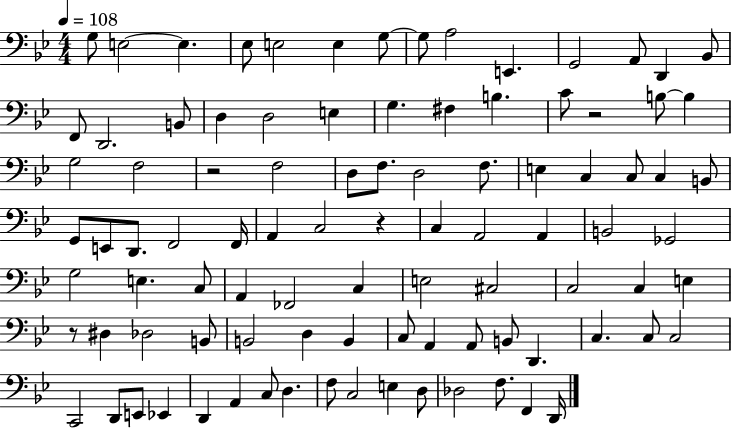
X:1
T:
M:4/4
L:1/8
Q:1/4=108
K:Bb clef=bass
G, =E,4- =E,3 | E, =E,4 =E,2 G,- | G, A,4 =E,,3 | G,,4 A,, D,,2 B,, |
F,, D,,6 =B,, | D,2 D,4 =E,2 | G,3 ^F,2 =B,3 | C z4 =B,- =B,2 |
G,4 F,4 | z4 F,4 | D, F,3/2 D,4 F,3/2 | =E,2 C,2 C, C,2 =B,, |
G,, =E,, D,,3/2 F,,4 F,,/2 | A,,2 C,4 z2 | C,2 A,,4 A,,2 | =B,,4 _G,,4 |
G,4 =E,3 C, | A,,2 _F,,4 C,2 | =E,4 ^C,4 | C,4 C,2 =E,2 |
z ^D,2 _D,4 =B,, | =B,,4 D,2 =B,,2 | C, A,,2 A,, =B,, D,,3 | C,3 C, C,4 |
C,,4 D,, =E,, _E,,2 | D,,2 A,,2 C, D,3 | F, C,4 =E,2 D, | _D,4 F,3/2 F,,2 =D,,/2 |]